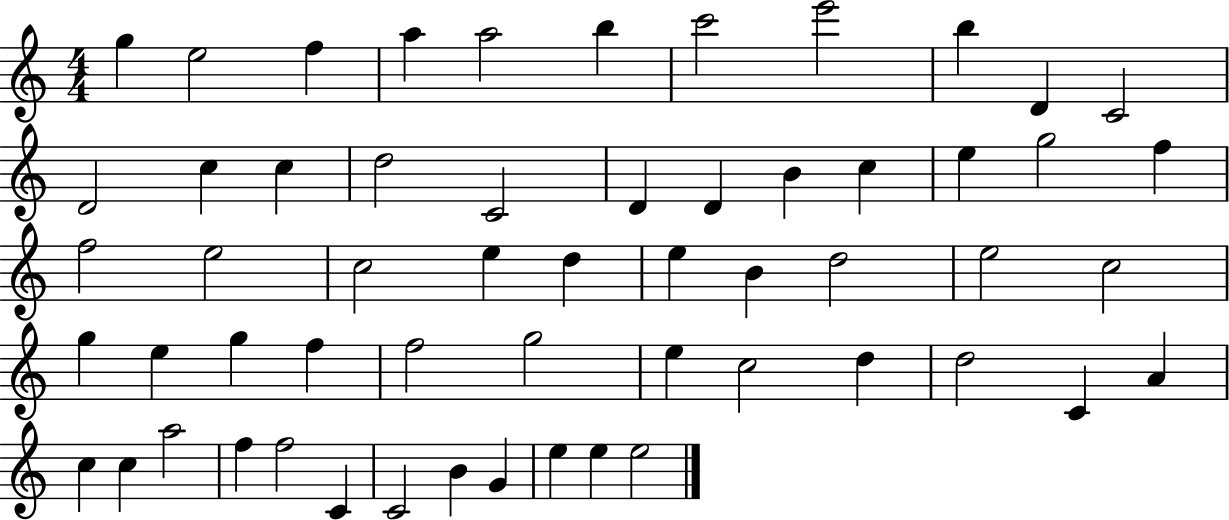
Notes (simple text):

G5/q E5/h F5/q A5/q A5/h B5/q C6/h E6/h B5/q D4/q C4/h D4/h C5/q C5/q D5/h C4/h D4/q D4/q B4/q C5/q E5/q G5/h F5/q F5/h E5/h C5/h E5/q D5/q E5/q B4/q D5/h E5/h C5/h G5/q E5/q G5/q F5/q F5/h G5/h E5/q C5/h D5/q D5/h C4/q A4/q C5/q C5/q A5/h F5/q F5/h C4/q C4/h B4/q G4/q E5/q E5/q E5/h